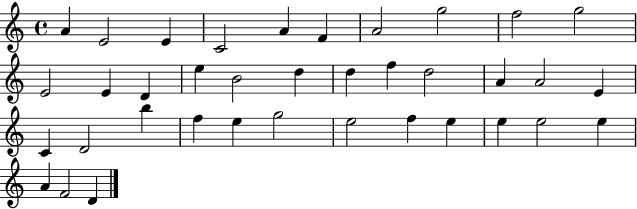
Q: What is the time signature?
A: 4/4